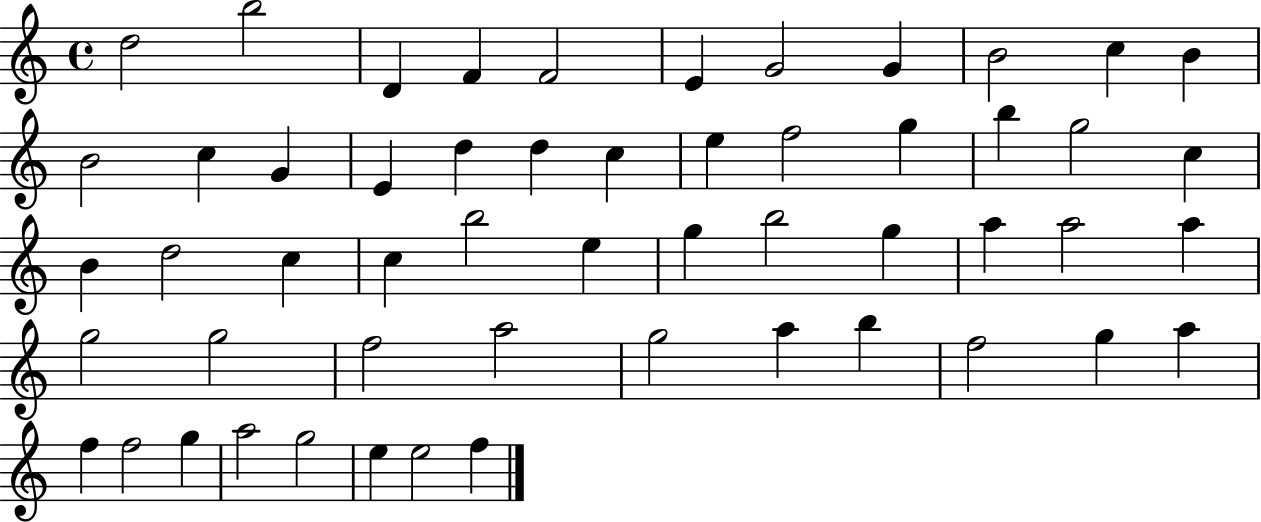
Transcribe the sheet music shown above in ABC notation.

X:1
T:
M:C
L:1/8
K:C
d4 b4 | D2 F2 F4 | E2 G4 G2 | B4 c2 B2 |
B4 c2 G2 | E2 d2 d2 c2 | e2 f4 g2 | b2 g4 c2 |
B2 d4 c2 | c2 b4 e2 | g2 b4 g2 | a2 a4 a2 |
g4 g4 | f4 a4 | g4 a2 b2 | f4 g2 a2 |
f2 f4 g2 | a4 g4 | e2 e4 f2 |]